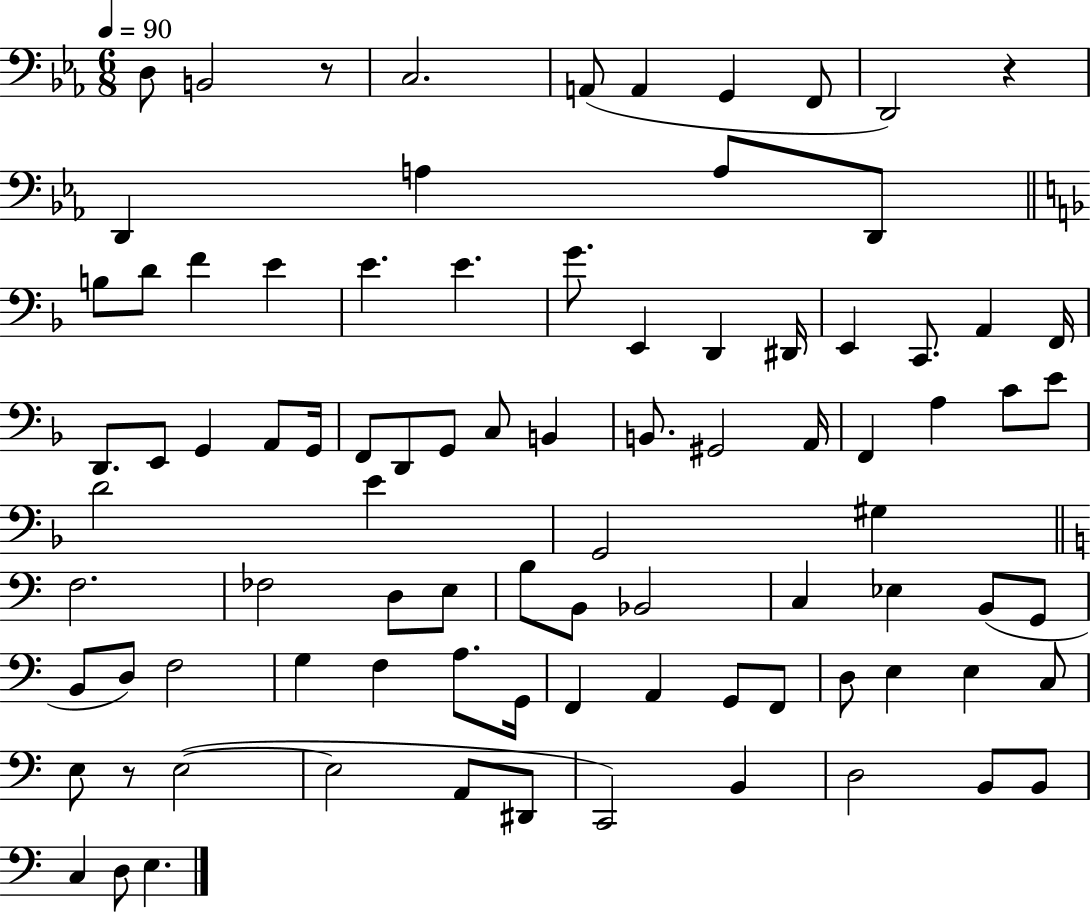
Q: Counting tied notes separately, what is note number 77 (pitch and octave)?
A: A2